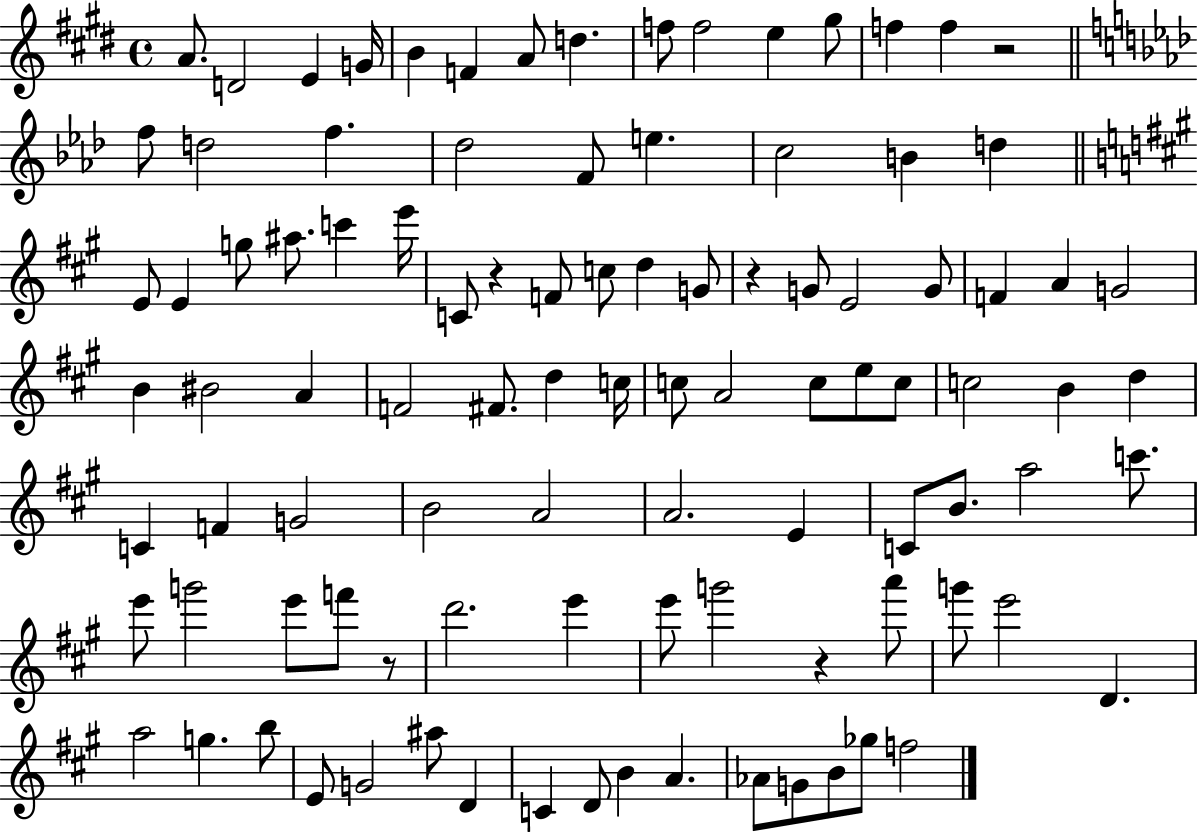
A4/e. D4/h E4/q G4/s B4/q F4/q A4/e D5/q. F5/e F5/h E5/q G#5/e F5/q F5/q R/h F5/e D5/h F5/q. Db5/h F4/e E5/q. C5/h B4/q D5/q E4/e E4/q G5/e A#5/e. C6/q E6/s C4/e R/q F4/e C5/e D5/q G4/e R/q G4/e E4/h G4/e F4/q A4/q G4/h B4/q B#4/h A4/q F4/h F#4/e. D5/q C5/s C5/e A4/h C5/e E5/e C5/e C5/h B4/q D5/q C4/q F4/q G4/h B4/h A4/h A4/h. E4/q C4/e B4/e. A5/h C6/e. E6/e G6/h E6/e F6/e R/e D6/h. E6/q E6/e G6/h R/q A6/e G6/e E6/h D4/q. A5/h G5/q. B5/e E4/e G4/h A#5/e D4/q C4/q D4/e B4/q A4/q. Ab4/e G4/e B4/e Gb5/e F5/h